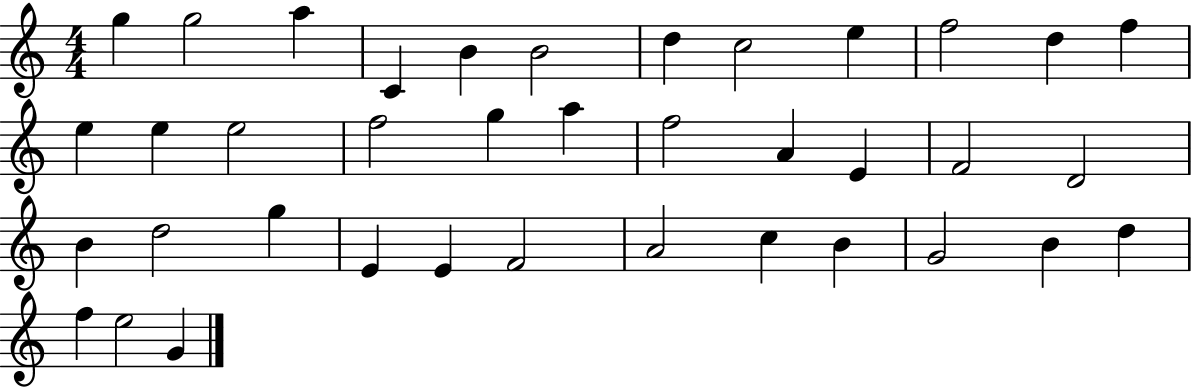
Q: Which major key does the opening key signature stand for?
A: C major